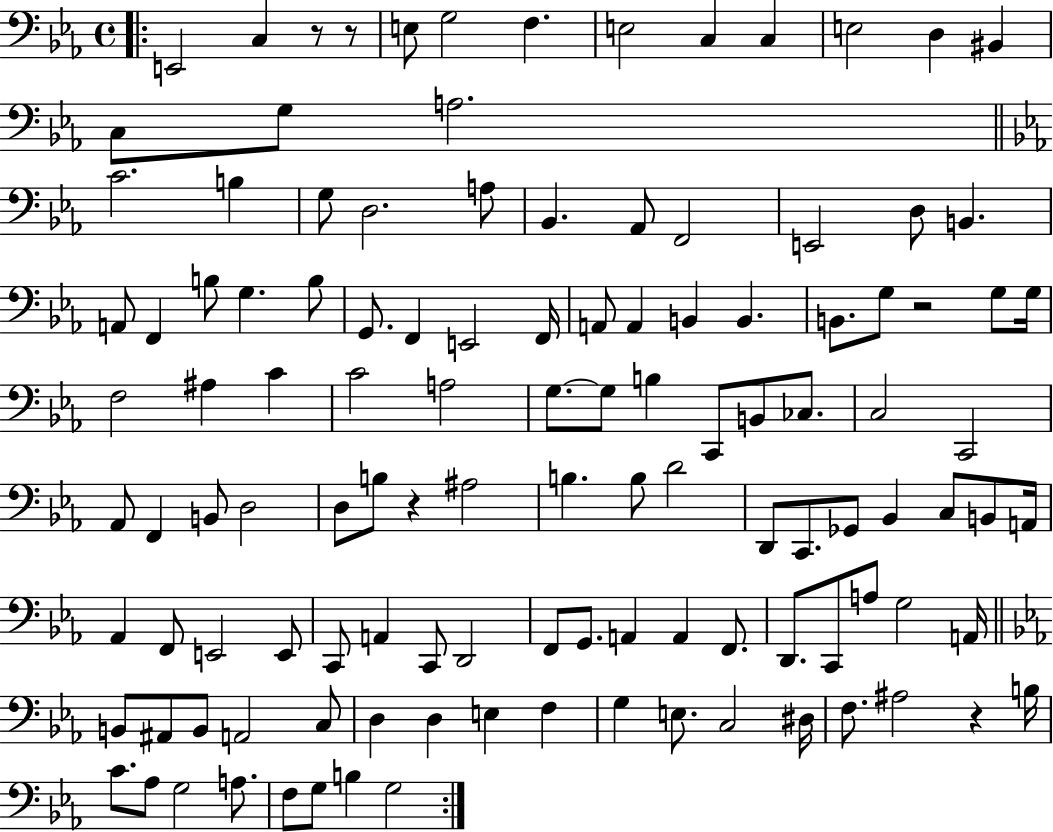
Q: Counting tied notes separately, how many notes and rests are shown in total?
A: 119